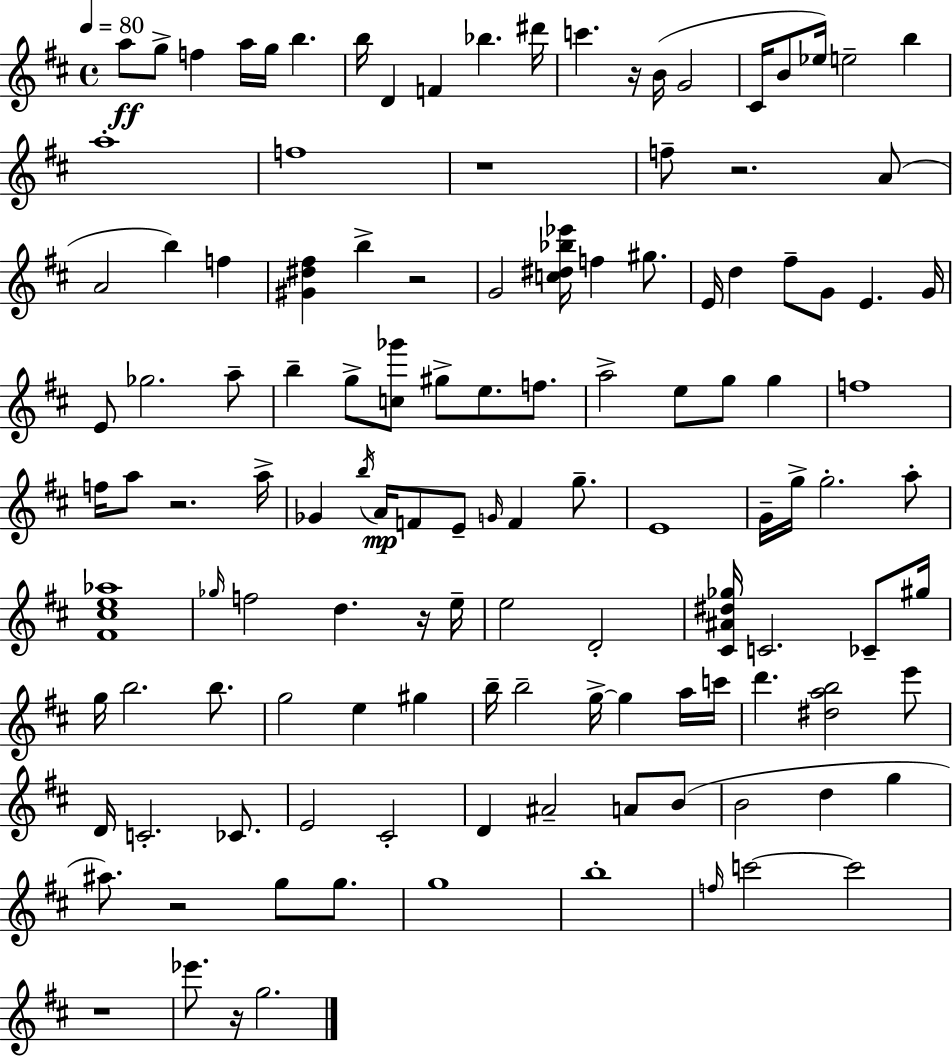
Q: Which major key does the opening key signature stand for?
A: D major